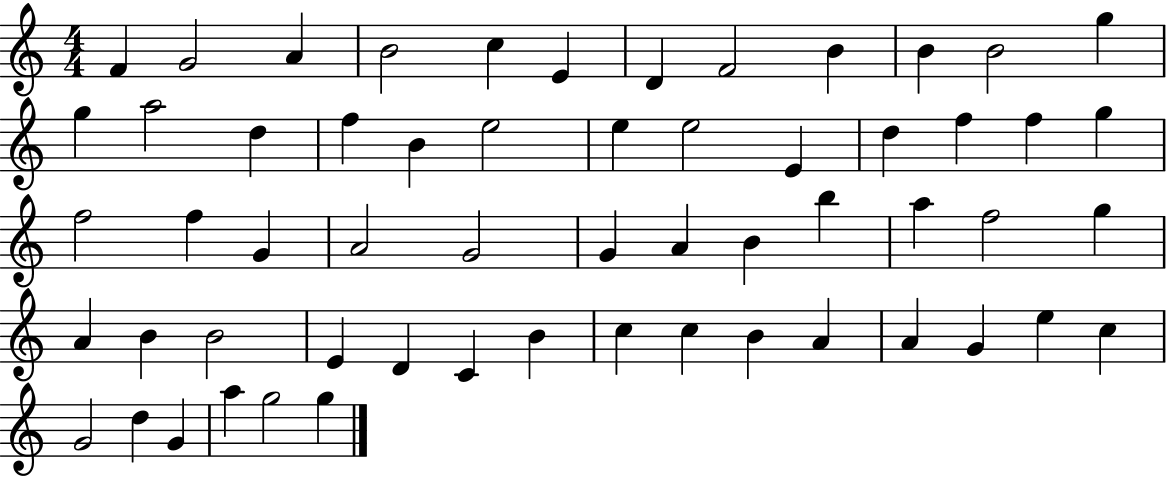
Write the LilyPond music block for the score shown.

{
  \clef treble
  \numericTimeSignature
  \time 4/4
  \key c \major
  f'4 g'2 a'4 | b'2 c''4 e'4 | d'4 f'2 b'4 | b'4 b'2 g''4 | \break g''4 a''2 d''4 | f''4 b'4 e''2 | e''4 e''2 e'4 | d''4 f''4 f''4 g''4 | \break f''2 f''4 g'4 | a'2 g'2 | g'4 a'4 b'4 b''4 | a''4 f''2 g''4 | \break a'4 b'4 b'2 | e'4 d'4 c'4 b'4 | c''4 c''4 b'4 a'4 | a'4 g'4 e''4 c''4 | \break g'2 d''4 g'4 | a''4 g''2 g''4 | \bar "|."
}